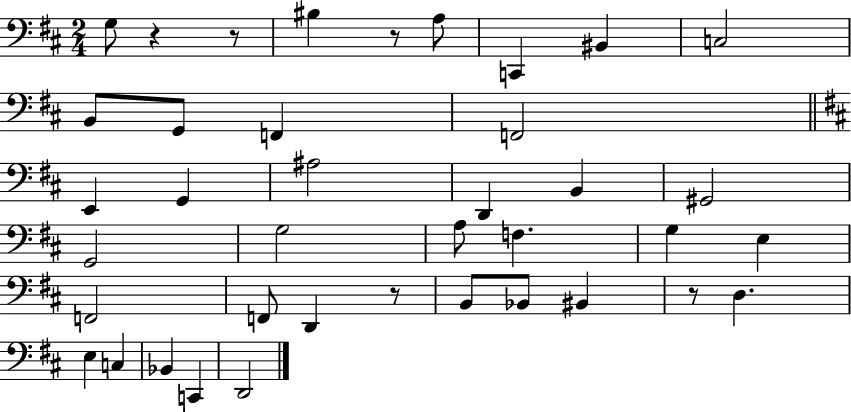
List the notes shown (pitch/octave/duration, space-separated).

G3/e R/q R/e B#3/q R/e A3/e C2/q B#2/q C3/h B2/e G2/e F2/q F2/h E2/q G2/q A#3/h D2/q B2/q G#2/h G2/h G3/h A3/e F3/q. G3/q E3/q F2/h F2/e D2/q R/e B2/e Bb2/e B#2/q R/e D3/q. E3/q C3/q Bb2/q C2/q D2/h